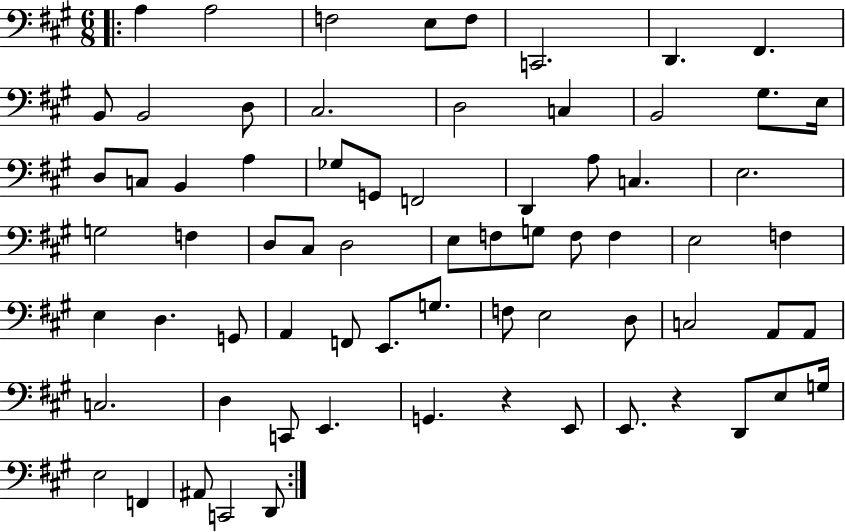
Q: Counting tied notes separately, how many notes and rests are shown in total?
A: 70